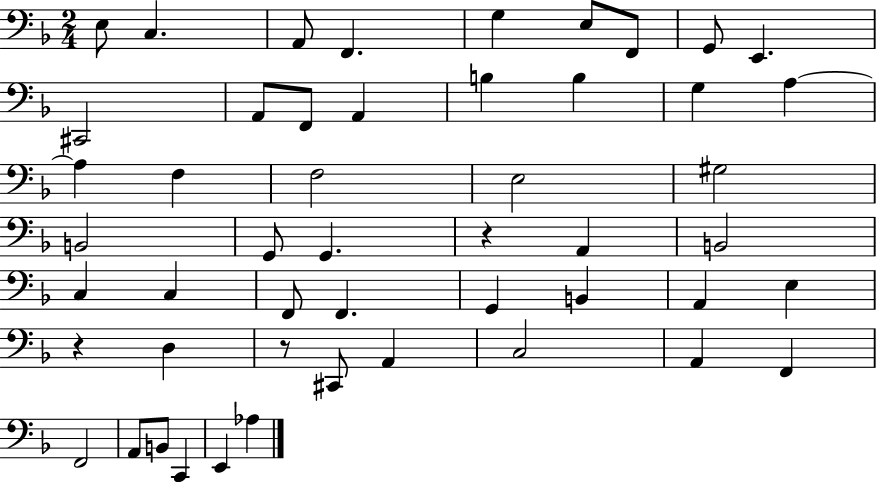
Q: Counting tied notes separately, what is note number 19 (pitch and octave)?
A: F3